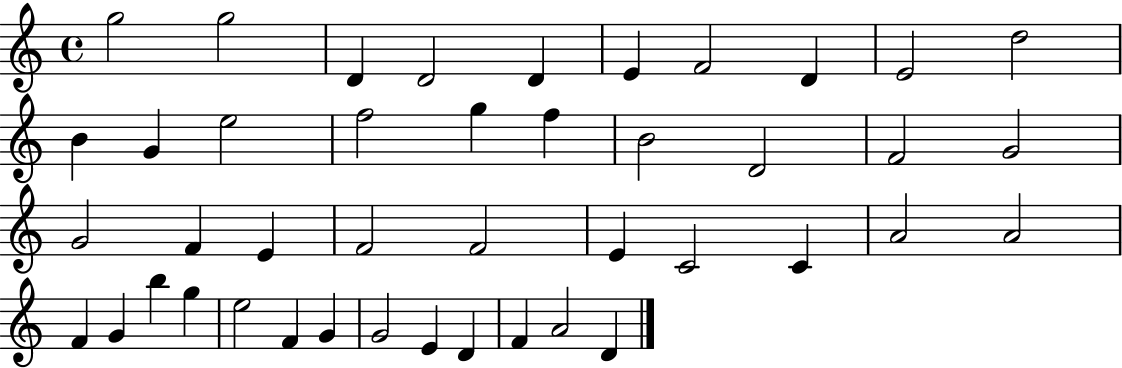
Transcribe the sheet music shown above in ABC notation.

X:1
T:
M:C
L:1/8
K:C
g4 g4 | D2 D4 D2 | E2 F4 D2 | E4 d4 |
B2 G2 e4 | f4 g2 f2 | B4 D4 | F4 G4 |
G4 F2 E2 | F4 F4 | E2 C4 C2 | A4 A4 |
F2 G2 b2 g2 | e4 F2 G2 | G4 E2 D2 | F2 A4 D2 |]